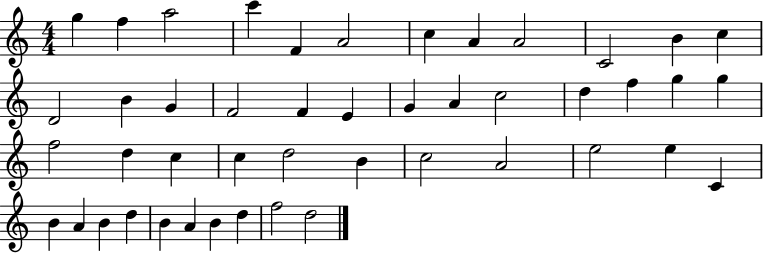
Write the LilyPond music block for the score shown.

{
  \clef treble
  \numericTimeSignature
  \time 4/4
  \key c \major
  g''4 f''4 a''2 | c'''4 f'4 a'2 | c''4 a'4 a'2 | c'2 b'4 c''4 | \break d'2 b'4 g'4 | f'2 f'4 e'4 | g'4 a'4 c''2 | d''4 f''4 g''4 g''4 | \break f''2 d''4 c''4 | c''4 d''2 b'4 | c''2 a'2 | e''2 e''4 c'4 | \break b'4 a'4 b'4 d''4 | b'4 a'4 b'4 d''4 | f''2 d''2 | \bar "|."
}